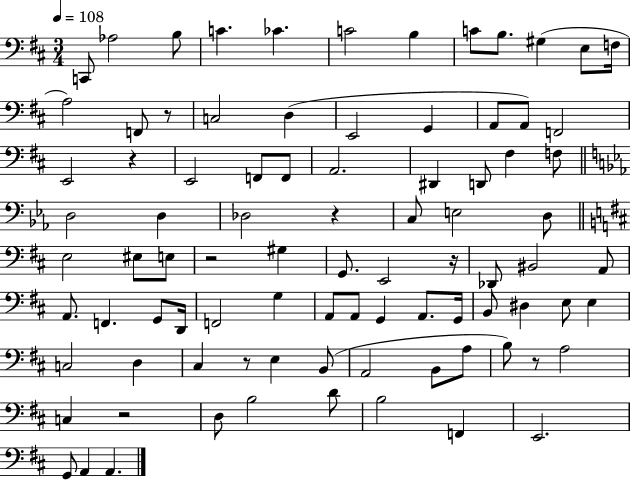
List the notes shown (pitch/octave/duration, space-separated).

C2/e Ab3/h B3/e C4/q. Cb4/q. C4/h B3/q C4/e B3/e. G#3/q E3/e F3/s A3/h F2/e R/e C3/h D3/q E2/h G2/q A2/e A2/e F2/h E2/h R/q E2/h F2/e F2/e A2/h. D#2/q D2/e F#3/q F3/e D3/h D3/q Db3/h R/q C3/e E3/h D3/e E3/h E#3/e E3/e R/h G#3/q G2/e. E2/h R/s Db2/e B#2/h A2/e A2/e. F2/q. G2/e D2/s F2/h G3/q A2/e A2/e G2/q A2/e. G2/s B2/e D#3/q E3/e E3/q C3/h D3/q C#3/q R/e E3/q B2/e A2/h B2/e A3/e B3/e R/e A3/h C3/q R/h D3/e B3/h D4/e B3/h F2/q E2/h. G2/e A2/q A2/q.